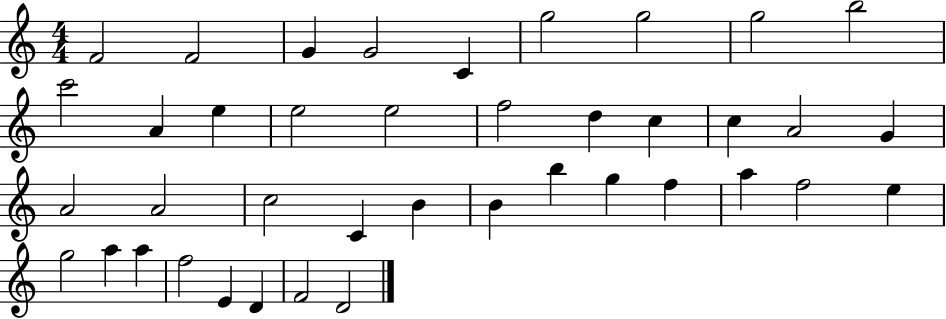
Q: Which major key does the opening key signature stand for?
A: C major